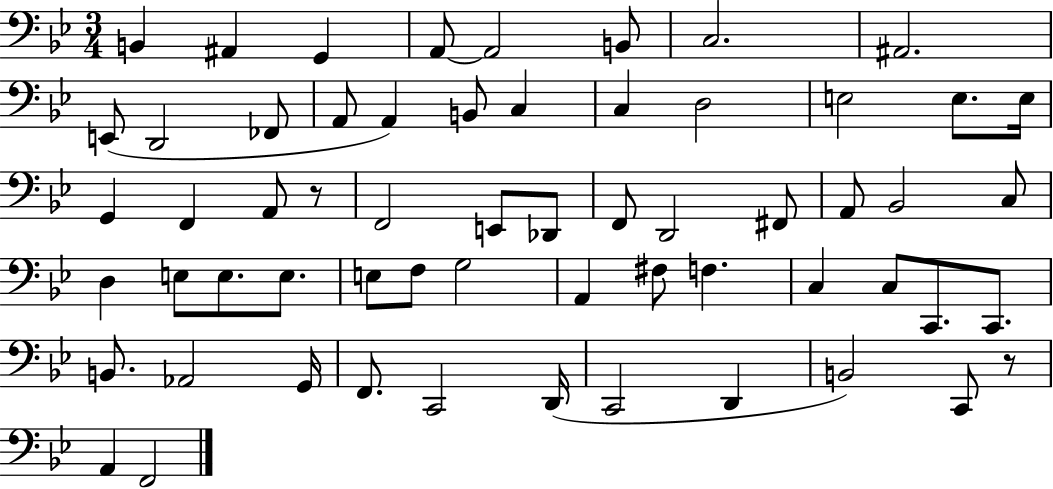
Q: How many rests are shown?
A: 2